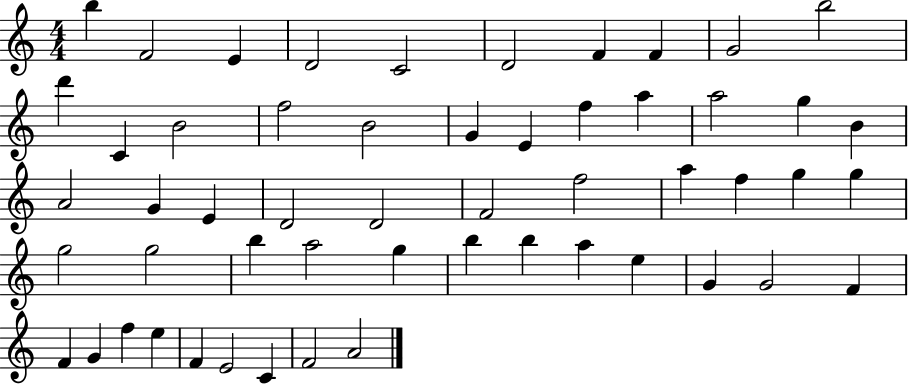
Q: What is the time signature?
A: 4/4